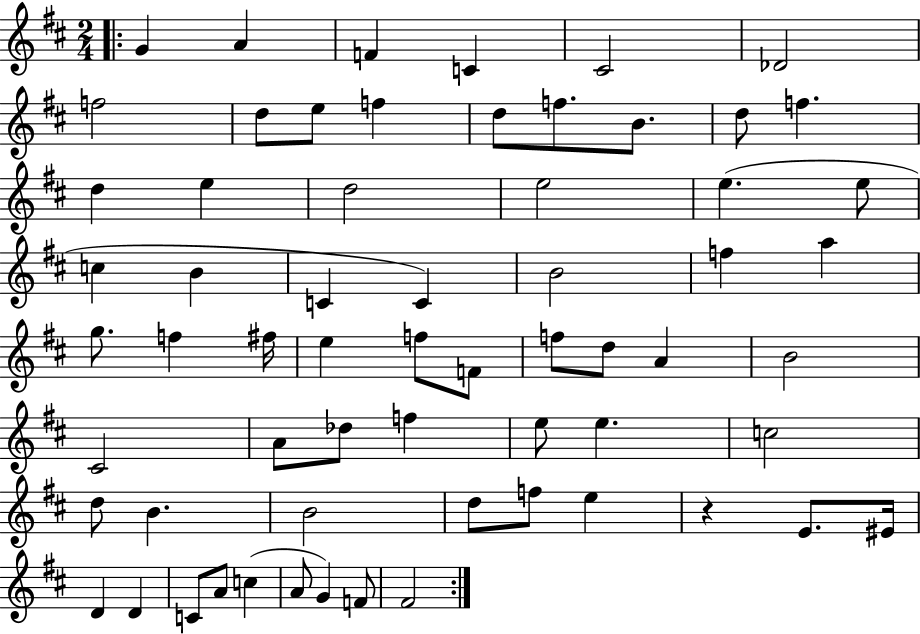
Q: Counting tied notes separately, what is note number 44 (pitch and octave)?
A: E5